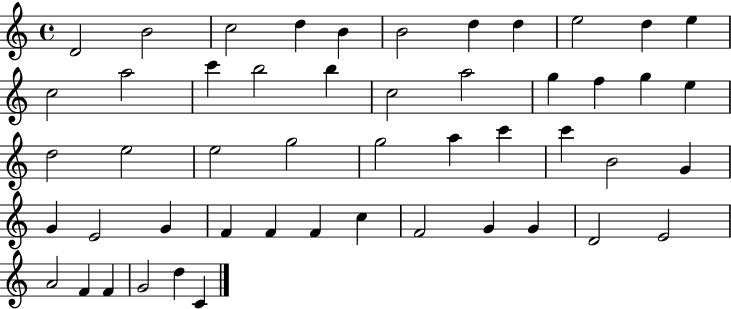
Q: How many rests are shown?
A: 0